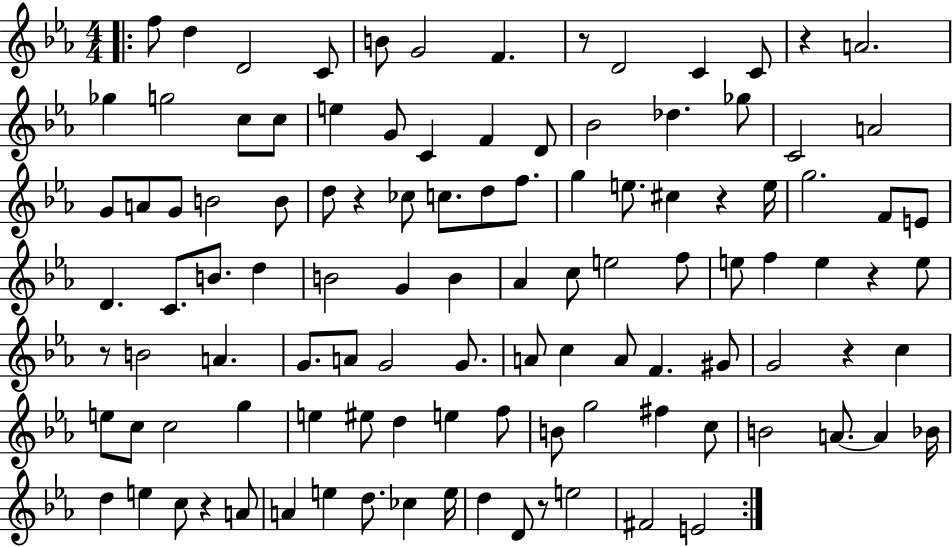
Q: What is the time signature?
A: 4/4